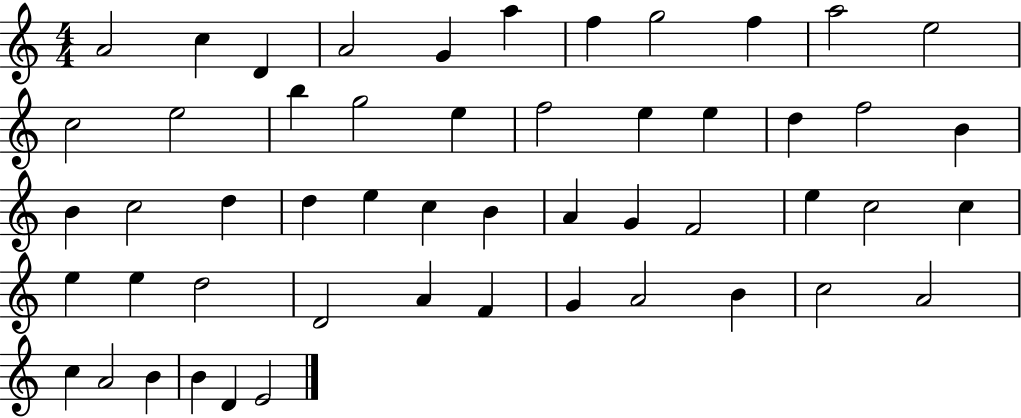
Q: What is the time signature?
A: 4/4